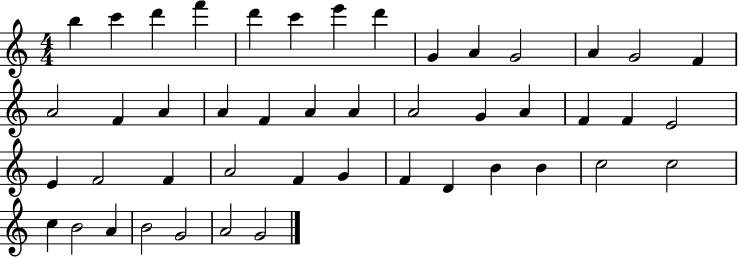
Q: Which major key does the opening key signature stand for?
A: C major